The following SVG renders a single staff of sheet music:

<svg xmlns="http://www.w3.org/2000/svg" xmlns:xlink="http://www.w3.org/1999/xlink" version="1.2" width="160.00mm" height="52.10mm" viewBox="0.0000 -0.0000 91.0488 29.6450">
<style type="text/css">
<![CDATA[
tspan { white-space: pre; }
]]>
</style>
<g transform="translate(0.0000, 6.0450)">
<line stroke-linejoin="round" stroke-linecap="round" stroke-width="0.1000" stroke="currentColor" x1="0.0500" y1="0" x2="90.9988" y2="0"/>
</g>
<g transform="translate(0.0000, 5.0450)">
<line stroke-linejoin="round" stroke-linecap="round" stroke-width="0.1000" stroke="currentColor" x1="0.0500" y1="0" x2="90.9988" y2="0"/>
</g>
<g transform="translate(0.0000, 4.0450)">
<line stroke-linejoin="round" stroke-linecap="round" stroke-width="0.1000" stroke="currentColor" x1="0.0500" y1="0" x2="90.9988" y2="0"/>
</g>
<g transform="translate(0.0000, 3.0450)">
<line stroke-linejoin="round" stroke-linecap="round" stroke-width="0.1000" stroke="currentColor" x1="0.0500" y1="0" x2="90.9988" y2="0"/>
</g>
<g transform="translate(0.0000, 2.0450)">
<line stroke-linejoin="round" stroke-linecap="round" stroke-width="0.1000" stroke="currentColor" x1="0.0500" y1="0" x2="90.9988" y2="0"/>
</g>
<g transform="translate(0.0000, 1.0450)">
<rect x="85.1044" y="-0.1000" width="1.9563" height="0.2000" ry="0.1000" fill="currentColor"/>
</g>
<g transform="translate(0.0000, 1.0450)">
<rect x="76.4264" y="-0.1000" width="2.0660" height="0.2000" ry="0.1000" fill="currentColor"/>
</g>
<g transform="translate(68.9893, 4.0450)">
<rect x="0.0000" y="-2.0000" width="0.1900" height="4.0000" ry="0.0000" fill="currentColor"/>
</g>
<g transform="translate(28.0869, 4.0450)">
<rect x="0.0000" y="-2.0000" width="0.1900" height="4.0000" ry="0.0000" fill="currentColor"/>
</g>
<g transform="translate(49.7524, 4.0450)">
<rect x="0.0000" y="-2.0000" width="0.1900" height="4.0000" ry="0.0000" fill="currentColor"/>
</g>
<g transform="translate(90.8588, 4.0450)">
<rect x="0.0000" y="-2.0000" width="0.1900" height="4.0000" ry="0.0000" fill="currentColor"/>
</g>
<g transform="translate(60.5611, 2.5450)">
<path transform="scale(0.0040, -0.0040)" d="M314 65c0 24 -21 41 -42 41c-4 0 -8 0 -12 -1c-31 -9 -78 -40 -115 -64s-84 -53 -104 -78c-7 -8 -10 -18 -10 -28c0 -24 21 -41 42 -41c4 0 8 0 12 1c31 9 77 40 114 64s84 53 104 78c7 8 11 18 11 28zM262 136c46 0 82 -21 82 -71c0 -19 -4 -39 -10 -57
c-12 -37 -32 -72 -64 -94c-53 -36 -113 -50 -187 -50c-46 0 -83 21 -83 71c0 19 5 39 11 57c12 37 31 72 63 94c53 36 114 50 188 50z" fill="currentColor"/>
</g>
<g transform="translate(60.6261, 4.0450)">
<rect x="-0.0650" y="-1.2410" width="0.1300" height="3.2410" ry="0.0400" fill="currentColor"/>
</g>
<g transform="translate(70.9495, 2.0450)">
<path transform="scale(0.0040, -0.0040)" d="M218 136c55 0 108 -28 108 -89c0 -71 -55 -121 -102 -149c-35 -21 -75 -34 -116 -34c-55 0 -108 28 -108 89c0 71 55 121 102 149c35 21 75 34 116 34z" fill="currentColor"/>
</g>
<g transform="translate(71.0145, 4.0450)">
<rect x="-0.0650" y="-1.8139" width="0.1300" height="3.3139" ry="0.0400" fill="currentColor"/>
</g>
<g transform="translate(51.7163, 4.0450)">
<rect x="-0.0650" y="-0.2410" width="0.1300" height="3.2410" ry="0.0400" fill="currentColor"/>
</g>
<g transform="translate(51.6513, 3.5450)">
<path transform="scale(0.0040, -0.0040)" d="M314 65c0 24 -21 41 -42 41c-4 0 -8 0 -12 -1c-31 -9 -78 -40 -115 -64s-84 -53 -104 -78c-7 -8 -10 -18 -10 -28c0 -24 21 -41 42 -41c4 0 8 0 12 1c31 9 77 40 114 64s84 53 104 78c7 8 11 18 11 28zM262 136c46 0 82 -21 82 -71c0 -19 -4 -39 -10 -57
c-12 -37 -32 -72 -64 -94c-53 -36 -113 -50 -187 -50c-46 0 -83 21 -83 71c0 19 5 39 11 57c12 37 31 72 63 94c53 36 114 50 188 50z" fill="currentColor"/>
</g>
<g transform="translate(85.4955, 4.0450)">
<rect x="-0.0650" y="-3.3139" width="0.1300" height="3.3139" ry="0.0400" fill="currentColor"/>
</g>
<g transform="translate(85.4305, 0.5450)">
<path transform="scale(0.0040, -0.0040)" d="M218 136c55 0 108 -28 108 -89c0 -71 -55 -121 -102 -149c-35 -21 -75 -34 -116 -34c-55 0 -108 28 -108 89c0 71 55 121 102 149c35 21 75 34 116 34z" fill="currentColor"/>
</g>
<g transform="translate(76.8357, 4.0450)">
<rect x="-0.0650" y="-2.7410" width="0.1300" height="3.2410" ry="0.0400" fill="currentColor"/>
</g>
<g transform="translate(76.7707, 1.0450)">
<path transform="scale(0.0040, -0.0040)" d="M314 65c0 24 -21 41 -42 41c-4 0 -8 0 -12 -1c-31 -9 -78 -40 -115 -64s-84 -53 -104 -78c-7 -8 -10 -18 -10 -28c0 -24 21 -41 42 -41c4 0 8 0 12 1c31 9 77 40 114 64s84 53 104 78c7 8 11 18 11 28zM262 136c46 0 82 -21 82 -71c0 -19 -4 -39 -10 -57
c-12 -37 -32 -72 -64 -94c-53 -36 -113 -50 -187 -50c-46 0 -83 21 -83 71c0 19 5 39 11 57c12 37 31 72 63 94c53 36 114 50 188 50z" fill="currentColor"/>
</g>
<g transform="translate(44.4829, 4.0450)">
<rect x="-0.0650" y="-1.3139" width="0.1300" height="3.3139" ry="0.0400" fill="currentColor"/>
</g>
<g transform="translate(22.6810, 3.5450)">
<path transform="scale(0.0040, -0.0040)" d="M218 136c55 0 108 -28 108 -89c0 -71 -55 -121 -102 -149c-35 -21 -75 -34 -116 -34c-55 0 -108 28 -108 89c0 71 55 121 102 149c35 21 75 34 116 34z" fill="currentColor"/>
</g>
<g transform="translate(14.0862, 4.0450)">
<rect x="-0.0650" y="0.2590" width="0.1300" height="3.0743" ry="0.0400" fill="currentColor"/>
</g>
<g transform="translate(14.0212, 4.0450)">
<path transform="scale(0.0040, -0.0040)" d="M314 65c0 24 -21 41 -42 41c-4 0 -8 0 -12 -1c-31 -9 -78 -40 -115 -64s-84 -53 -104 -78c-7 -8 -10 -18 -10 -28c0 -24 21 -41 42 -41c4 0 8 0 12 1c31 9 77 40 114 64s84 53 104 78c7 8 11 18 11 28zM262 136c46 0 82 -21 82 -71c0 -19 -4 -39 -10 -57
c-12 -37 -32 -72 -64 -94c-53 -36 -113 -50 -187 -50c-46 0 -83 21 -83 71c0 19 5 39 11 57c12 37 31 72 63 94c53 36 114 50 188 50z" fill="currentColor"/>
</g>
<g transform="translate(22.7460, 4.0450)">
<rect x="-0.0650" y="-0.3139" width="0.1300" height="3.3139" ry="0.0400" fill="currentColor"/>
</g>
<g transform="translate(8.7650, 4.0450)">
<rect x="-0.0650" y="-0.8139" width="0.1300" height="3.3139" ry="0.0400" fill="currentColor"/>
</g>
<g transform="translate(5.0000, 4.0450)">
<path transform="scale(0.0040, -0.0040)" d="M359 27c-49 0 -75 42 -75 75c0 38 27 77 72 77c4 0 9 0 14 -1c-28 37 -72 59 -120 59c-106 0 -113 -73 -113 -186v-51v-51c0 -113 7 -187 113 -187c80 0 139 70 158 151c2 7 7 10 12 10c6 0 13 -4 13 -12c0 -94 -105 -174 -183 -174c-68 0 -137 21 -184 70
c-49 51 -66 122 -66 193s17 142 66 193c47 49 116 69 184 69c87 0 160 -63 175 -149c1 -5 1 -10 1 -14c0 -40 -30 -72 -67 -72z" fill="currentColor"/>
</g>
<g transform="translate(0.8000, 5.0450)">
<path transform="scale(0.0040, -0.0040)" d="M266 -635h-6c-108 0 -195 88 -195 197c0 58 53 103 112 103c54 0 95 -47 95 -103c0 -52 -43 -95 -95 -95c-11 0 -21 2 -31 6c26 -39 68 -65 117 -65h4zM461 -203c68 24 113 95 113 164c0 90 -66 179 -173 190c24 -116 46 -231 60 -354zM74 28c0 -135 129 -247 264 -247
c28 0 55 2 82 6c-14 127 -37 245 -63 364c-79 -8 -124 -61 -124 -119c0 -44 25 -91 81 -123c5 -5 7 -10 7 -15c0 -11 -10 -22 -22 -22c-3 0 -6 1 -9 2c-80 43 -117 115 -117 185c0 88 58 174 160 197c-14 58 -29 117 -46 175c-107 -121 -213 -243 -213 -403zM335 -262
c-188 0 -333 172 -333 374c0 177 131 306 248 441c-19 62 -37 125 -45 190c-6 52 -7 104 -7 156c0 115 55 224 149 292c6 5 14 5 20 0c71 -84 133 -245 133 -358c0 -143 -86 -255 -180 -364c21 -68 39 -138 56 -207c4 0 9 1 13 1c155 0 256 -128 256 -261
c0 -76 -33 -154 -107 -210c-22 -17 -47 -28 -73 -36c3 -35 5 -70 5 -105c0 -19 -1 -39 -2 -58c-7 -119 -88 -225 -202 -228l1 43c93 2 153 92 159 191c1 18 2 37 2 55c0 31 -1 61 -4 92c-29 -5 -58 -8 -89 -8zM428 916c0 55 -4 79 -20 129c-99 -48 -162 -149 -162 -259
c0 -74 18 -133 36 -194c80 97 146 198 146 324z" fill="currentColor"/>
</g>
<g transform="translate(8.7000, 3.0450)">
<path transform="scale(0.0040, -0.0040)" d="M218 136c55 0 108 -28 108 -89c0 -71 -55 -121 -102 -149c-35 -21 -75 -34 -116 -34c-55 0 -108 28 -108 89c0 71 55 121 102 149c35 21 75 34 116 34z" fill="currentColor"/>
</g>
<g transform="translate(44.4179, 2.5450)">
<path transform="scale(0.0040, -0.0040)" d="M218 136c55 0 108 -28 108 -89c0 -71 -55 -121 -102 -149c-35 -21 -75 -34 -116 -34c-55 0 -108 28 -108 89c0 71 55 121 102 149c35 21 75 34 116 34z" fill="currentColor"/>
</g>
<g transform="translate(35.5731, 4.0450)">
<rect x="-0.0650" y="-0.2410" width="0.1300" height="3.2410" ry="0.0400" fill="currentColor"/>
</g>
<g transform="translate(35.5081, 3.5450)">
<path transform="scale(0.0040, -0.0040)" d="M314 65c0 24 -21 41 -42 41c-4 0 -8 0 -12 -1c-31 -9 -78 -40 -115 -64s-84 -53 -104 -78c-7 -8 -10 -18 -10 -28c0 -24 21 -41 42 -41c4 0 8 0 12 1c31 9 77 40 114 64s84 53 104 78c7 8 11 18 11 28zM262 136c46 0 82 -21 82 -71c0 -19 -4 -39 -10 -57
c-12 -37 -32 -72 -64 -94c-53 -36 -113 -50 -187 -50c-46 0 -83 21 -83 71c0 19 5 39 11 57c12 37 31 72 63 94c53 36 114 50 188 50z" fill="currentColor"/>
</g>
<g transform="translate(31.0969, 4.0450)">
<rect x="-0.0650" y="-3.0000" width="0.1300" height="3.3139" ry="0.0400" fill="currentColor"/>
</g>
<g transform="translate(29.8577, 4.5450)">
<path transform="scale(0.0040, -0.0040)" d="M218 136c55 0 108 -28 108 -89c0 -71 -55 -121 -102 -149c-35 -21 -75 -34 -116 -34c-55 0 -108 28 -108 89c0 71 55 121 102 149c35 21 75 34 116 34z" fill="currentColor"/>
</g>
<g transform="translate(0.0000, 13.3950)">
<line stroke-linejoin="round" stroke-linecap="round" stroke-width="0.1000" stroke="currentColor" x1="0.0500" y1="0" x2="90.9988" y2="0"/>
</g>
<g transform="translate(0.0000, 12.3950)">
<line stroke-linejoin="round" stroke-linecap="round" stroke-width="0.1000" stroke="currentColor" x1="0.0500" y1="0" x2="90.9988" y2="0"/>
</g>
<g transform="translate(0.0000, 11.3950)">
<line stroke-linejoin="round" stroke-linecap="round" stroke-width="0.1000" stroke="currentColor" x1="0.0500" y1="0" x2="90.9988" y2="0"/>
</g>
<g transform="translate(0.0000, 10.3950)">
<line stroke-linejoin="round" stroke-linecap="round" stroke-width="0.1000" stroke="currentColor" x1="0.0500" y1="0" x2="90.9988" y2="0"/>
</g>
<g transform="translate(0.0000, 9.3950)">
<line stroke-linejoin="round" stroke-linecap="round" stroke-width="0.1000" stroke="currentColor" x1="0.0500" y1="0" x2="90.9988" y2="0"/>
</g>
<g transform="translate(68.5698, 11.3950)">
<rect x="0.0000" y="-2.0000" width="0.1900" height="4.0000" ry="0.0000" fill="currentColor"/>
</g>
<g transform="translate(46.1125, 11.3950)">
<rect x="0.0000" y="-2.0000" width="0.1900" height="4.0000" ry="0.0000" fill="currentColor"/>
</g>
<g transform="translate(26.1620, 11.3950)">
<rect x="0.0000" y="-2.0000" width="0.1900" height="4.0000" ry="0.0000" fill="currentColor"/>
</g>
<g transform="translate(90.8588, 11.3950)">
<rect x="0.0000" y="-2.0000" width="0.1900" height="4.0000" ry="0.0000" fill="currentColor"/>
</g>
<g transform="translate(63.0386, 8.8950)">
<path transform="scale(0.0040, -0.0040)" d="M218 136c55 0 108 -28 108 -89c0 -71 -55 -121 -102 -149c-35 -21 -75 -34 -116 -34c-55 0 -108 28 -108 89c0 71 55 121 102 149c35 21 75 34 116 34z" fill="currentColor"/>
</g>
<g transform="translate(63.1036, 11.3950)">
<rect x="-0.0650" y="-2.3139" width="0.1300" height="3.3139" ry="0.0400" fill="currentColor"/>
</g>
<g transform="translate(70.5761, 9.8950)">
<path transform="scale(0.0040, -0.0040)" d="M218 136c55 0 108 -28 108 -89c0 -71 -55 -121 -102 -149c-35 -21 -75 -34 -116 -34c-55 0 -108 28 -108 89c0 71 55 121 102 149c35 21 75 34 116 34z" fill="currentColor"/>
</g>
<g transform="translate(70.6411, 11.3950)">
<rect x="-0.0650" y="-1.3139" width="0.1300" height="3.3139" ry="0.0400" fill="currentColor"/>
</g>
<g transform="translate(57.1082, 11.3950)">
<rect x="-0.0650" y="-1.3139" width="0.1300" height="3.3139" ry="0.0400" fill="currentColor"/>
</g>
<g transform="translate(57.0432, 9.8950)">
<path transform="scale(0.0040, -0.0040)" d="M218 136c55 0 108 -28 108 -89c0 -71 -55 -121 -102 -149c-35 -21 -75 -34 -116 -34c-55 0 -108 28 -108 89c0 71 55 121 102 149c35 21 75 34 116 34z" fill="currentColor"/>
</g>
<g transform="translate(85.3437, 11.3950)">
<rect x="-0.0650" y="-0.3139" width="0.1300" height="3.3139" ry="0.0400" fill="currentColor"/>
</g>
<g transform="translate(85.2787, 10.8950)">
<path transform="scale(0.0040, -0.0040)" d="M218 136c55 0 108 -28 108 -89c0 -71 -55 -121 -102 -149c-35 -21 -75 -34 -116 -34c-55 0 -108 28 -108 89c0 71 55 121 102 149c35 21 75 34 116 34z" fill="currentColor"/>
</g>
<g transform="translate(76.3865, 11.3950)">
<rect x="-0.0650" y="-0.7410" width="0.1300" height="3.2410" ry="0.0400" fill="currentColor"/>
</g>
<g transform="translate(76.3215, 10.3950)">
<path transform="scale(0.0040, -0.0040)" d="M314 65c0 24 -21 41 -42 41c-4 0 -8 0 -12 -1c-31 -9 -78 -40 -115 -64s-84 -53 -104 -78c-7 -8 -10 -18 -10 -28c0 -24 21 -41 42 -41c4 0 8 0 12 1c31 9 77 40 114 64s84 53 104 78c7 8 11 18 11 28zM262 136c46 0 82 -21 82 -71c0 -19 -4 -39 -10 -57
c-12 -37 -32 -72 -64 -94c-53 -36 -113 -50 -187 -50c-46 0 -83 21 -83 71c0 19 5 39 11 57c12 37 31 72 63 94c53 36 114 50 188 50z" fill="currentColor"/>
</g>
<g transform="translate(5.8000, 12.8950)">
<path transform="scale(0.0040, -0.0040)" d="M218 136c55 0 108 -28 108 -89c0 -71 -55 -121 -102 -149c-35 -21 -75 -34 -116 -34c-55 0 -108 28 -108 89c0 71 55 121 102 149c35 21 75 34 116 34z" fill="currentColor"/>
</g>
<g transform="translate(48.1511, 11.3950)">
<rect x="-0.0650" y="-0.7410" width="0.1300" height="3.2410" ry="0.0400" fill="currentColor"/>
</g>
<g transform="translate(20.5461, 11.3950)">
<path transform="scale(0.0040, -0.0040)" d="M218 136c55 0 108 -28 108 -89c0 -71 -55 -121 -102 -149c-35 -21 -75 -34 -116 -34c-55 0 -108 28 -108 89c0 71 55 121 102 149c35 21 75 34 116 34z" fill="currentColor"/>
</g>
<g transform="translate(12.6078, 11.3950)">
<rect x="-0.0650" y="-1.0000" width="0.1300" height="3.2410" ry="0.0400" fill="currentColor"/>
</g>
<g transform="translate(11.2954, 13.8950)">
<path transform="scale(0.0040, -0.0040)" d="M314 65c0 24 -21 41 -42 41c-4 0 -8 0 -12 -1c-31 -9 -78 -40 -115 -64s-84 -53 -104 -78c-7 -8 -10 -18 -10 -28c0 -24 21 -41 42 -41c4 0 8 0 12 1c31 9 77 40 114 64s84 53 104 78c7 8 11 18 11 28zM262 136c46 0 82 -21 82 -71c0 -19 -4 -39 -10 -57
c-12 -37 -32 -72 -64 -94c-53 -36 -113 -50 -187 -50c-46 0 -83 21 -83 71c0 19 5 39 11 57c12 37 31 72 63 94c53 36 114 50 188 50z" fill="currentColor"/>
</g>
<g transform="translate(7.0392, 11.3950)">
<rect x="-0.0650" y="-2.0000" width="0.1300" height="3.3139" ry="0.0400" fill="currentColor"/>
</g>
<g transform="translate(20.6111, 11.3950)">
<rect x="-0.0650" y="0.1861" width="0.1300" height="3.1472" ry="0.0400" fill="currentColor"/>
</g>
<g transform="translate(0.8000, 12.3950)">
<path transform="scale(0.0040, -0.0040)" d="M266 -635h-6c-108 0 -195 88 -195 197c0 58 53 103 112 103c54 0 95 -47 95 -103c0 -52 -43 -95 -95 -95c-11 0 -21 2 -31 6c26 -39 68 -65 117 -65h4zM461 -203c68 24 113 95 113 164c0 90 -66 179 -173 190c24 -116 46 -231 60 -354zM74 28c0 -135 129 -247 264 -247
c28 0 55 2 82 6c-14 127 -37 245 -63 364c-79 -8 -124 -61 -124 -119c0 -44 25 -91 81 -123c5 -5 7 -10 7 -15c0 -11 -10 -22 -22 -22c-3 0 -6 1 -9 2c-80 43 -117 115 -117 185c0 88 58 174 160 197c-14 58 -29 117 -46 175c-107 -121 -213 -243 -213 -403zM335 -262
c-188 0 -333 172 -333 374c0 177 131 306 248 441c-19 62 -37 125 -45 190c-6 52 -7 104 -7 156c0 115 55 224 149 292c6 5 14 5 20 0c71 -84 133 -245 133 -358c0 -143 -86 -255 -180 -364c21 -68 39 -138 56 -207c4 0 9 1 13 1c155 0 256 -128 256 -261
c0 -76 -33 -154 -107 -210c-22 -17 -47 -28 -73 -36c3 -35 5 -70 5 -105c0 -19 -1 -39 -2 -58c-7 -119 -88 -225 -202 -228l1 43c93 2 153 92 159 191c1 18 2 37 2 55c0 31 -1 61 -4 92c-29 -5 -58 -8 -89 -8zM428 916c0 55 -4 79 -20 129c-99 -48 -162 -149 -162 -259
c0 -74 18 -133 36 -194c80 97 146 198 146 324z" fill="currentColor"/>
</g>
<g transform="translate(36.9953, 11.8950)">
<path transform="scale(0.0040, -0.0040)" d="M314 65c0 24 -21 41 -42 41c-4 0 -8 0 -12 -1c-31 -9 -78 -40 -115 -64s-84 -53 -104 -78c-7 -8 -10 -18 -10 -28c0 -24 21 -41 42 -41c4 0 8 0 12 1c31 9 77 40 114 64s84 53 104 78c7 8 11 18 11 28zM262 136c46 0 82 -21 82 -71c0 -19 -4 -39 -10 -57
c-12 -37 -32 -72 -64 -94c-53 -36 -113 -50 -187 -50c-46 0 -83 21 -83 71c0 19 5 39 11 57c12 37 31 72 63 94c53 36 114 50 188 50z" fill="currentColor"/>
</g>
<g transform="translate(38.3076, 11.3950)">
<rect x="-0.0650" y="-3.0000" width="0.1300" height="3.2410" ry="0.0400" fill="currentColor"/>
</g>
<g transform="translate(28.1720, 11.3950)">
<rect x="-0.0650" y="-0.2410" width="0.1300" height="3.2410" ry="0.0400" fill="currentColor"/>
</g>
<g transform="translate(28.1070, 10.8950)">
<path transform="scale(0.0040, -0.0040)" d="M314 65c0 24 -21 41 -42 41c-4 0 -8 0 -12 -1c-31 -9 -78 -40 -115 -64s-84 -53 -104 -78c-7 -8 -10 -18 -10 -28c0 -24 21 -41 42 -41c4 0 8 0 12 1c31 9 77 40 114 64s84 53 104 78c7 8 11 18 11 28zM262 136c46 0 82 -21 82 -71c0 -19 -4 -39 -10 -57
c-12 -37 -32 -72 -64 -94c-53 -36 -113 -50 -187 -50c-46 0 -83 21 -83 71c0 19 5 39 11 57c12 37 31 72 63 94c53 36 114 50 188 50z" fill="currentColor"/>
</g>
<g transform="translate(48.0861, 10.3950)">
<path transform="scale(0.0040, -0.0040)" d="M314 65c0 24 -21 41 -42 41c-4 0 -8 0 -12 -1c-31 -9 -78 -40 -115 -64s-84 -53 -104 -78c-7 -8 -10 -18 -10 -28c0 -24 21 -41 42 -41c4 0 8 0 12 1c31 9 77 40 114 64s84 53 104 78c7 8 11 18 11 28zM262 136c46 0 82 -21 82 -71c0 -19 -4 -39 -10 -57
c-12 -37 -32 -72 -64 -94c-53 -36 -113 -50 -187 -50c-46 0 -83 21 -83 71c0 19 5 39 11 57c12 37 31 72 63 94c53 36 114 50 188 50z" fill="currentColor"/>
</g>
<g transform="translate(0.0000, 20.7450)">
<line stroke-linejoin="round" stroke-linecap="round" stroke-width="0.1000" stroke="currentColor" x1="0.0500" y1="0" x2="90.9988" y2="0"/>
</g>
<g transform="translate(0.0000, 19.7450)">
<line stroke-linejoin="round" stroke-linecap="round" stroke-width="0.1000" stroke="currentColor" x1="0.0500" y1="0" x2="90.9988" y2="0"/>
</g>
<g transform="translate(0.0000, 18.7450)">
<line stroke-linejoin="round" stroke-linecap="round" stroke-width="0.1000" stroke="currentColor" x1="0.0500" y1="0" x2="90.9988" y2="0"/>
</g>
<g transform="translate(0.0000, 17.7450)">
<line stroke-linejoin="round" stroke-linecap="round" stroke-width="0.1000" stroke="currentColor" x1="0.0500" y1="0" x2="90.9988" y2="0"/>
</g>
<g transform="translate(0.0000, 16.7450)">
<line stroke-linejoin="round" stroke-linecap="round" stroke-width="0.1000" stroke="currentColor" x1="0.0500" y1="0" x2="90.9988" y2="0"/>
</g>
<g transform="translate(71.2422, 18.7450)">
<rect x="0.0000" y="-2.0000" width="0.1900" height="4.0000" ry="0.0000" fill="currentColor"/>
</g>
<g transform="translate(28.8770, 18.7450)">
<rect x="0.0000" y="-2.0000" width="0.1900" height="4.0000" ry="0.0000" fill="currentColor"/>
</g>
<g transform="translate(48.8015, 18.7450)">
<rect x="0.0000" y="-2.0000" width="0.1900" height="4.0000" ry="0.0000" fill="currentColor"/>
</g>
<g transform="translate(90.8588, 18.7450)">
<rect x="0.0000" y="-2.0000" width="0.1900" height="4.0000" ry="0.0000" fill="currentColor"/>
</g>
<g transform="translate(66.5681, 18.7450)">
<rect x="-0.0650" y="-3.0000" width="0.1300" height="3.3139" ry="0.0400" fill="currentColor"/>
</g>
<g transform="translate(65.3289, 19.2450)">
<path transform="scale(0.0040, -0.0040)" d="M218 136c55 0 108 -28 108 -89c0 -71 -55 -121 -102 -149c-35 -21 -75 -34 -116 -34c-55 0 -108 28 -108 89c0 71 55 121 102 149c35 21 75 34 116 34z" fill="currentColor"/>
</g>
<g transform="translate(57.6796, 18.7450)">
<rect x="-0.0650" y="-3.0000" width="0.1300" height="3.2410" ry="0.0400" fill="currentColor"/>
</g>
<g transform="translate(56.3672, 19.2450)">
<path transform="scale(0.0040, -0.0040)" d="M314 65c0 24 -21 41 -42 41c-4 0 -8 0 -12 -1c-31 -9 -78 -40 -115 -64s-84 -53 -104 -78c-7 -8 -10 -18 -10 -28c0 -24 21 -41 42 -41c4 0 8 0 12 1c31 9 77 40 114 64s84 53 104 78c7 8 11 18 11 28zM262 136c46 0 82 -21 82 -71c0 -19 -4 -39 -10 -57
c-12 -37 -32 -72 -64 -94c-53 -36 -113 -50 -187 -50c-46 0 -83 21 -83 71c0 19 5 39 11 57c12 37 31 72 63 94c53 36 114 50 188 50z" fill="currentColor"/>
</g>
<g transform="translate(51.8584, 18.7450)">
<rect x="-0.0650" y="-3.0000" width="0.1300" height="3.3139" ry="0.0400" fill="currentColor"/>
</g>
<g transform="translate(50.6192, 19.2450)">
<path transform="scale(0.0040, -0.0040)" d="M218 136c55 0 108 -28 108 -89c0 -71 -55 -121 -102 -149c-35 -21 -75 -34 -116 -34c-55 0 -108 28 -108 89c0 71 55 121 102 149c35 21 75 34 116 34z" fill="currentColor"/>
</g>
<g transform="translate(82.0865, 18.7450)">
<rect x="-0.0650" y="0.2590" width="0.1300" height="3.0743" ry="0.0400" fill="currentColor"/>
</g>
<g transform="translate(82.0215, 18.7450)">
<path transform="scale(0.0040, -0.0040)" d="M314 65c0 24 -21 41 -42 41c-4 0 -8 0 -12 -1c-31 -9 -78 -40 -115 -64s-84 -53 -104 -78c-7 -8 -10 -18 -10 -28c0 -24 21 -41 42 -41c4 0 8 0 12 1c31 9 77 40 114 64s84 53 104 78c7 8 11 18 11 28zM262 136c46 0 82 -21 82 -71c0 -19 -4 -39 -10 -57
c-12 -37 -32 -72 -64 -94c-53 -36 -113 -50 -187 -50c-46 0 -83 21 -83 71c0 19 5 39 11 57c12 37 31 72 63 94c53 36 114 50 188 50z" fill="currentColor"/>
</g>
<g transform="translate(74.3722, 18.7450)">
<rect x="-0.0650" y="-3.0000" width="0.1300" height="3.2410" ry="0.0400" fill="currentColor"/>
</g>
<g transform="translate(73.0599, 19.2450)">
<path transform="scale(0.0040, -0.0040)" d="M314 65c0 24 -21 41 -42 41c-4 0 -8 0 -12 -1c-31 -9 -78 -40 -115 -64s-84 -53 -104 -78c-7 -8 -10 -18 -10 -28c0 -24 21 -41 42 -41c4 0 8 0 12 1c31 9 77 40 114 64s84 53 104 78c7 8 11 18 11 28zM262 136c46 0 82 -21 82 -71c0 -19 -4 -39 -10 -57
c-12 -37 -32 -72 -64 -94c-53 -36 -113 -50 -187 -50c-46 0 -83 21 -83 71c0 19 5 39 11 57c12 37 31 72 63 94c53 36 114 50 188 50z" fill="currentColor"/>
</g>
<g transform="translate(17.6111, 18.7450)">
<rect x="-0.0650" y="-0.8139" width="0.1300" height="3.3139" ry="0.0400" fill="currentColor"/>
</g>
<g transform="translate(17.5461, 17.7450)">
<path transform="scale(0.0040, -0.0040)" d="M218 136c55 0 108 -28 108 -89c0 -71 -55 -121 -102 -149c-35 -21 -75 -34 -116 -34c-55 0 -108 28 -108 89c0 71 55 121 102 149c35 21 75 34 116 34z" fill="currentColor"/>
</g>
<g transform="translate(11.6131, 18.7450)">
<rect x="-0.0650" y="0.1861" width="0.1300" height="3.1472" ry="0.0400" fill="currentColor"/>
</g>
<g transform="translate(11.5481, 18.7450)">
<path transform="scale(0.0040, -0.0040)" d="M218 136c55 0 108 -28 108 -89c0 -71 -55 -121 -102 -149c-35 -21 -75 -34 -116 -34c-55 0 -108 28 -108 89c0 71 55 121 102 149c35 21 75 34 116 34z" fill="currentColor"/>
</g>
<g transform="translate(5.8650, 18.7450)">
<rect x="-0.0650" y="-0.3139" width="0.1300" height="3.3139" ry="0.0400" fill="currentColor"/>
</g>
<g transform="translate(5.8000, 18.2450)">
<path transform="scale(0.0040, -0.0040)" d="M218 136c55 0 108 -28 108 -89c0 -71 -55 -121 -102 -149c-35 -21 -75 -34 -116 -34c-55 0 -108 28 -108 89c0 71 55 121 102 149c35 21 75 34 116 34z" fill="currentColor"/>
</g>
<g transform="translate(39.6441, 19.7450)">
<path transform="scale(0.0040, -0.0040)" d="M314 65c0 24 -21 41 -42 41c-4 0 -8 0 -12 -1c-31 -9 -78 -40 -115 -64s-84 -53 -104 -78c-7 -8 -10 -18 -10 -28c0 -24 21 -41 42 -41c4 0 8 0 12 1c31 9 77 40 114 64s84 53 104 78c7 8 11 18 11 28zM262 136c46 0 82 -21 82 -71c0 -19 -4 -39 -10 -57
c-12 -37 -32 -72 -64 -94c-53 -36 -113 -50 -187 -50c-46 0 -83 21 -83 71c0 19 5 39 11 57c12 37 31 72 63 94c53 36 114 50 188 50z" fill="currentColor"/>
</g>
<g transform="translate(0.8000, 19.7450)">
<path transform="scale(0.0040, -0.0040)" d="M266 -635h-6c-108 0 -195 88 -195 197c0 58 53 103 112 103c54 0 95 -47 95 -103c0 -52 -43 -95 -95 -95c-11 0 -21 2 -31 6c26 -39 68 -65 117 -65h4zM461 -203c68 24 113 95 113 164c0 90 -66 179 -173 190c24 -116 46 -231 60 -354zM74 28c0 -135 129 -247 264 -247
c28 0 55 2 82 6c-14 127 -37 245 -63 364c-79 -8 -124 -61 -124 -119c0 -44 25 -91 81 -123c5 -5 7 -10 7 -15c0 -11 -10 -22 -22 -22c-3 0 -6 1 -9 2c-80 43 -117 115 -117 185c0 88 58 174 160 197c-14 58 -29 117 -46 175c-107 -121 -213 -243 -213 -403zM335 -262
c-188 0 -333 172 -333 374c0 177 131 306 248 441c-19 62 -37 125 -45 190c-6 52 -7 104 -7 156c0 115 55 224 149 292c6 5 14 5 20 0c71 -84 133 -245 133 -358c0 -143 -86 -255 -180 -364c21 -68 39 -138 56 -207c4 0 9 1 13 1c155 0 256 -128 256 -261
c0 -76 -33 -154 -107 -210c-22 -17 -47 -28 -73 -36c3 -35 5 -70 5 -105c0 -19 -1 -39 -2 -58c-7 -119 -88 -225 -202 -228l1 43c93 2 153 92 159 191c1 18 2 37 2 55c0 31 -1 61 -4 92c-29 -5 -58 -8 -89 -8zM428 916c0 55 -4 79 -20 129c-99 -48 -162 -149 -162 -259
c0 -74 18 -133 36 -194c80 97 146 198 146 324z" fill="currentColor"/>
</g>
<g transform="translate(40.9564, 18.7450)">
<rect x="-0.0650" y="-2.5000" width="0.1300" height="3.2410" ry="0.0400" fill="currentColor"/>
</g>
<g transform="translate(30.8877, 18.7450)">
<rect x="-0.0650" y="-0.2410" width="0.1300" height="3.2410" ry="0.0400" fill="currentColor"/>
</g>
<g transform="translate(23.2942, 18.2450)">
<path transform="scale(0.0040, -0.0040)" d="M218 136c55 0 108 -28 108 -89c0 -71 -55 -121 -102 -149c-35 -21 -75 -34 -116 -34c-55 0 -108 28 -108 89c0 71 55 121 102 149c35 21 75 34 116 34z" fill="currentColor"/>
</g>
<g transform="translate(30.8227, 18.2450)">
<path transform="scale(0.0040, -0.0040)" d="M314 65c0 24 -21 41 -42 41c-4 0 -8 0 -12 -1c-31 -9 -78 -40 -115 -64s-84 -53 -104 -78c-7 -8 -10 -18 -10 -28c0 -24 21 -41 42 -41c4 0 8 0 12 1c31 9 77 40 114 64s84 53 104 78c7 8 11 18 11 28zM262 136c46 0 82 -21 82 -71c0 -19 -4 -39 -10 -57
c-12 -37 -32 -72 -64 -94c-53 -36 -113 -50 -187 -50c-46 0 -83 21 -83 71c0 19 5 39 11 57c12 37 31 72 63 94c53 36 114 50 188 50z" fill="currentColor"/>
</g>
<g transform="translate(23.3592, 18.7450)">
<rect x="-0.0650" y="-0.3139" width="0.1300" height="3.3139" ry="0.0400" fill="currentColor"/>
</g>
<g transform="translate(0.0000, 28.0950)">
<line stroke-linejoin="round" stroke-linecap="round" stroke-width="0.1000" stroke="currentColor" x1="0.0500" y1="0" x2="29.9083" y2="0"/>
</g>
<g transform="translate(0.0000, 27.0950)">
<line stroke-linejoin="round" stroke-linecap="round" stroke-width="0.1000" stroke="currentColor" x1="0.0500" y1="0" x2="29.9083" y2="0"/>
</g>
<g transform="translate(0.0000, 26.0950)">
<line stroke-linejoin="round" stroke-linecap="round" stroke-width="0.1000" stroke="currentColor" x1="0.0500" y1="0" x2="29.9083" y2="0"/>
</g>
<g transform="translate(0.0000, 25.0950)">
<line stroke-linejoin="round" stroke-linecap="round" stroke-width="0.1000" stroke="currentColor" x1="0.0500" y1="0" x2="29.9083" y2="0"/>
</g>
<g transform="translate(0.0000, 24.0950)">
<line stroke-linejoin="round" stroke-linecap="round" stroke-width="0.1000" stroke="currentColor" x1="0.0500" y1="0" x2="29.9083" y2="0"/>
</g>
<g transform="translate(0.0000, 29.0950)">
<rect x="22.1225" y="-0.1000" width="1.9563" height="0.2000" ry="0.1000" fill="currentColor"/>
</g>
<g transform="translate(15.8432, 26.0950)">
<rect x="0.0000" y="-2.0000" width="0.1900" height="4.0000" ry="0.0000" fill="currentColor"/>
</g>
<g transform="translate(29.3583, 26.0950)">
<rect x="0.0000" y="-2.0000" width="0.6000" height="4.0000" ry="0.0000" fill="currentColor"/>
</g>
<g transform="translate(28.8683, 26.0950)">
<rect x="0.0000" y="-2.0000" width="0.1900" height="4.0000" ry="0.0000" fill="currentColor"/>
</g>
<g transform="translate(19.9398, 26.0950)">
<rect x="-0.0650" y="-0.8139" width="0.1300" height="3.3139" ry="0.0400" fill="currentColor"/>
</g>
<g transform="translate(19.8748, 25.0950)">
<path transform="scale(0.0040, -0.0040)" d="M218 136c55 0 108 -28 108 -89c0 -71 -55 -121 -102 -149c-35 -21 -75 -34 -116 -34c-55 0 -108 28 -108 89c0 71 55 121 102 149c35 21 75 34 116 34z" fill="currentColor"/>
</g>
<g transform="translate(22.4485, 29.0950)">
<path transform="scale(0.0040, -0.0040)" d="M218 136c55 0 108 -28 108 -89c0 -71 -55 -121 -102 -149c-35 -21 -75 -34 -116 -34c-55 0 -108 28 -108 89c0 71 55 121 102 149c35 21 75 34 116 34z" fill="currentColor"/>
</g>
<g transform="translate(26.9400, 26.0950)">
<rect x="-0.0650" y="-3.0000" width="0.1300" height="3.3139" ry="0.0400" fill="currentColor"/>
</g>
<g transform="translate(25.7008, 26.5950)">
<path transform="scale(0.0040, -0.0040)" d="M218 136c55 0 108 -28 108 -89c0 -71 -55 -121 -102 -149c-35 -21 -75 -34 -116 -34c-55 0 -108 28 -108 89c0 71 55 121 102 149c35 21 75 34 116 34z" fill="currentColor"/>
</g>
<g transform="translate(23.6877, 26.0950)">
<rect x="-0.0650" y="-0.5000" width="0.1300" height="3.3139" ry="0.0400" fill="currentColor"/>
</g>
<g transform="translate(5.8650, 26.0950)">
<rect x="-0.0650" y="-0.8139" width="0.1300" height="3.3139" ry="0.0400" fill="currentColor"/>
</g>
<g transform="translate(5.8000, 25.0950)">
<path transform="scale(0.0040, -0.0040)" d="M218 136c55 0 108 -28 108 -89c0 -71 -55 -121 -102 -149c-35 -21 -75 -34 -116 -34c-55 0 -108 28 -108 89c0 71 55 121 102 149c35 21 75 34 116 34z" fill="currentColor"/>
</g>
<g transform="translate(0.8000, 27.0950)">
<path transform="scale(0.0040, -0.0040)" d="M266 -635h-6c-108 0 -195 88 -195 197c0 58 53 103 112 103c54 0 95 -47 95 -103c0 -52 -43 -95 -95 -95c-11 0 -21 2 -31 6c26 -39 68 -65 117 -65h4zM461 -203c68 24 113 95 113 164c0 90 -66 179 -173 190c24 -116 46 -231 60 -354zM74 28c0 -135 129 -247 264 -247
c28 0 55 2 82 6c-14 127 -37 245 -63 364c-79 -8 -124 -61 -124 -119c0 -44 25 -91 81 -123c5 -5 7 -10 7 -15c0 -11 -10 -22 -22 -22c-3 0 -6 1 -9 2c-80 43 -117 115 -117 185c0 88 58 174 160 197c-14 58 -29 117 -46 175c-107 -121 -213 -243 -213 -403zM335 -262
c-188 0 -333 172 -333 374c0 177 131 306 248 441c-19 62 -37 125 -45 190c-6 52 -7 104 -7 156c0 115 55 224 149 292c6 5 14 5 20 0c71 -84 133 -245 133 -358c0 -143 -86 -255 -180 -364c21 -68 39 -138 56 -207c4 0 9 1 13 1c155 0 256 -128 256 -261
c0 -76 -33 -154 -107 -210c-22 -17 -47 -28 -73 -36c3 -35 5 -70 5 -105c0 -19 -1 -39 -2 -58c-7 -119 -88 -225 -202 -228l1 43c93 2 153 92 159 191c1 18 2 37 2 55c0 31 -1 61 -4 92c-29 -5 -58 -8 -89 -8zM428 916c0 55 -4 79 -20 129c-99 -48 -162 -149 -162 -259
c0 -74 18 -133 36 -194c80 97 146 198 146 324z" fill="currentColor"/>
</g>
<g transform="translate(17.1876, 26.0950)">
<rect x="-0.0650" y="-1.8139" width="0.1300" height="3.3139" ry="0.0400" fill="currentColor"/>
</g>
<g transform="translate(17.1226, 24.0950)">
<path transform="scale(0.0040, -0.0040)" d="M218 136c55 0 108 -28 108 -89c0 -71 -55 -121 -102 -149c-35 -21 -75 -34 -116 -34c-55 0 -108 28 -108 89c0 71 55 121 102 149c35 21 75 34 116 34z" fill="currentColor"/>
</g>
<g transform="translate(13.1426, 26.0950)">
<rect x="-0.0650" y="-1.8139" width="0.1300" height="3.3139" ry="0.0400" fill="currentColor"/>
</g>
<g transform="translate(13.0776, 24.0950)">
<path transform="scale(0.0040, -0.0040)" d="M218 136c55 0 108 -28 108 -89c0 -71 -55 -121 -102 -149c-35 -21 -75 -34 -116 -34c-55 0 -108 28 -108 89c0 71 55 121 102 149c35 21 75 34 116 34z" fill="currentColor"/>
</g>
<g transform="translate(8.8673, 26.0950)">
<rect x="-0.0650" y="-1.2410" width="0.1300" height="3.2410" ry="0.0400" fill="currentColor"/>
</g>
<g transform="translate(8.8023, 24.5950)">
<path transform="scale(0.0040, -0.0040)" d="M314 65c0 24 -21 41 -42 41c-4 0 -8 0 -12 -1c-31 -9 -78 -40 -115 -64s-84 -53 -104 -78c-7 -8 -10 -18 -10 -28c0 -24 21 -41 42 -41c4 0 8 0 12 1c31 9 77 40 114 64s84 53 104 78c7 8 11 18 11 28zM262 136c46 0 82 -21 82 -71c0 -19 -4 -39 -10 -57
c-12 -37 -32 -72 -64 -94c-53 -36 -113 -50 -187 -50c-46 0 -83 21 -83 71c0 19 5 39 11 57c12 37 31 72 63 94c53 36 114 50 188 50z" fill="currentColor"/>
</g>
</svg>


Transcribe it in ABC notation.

X:1
T:
M:C
L:1/8
K:C
d2 B4 c2 | A2 c4 e2 | c4 e4 | f2 a4 b2 |
F2 D4 B2 | c4 A4 | d4 e2 g2 | e2 d4 c2 |
c2 B2 d2 c2 | c4 G4 | A2 A4 A2 | A4 B4 |
d2 e4 f2 | f2 d2 C2 A2 |]